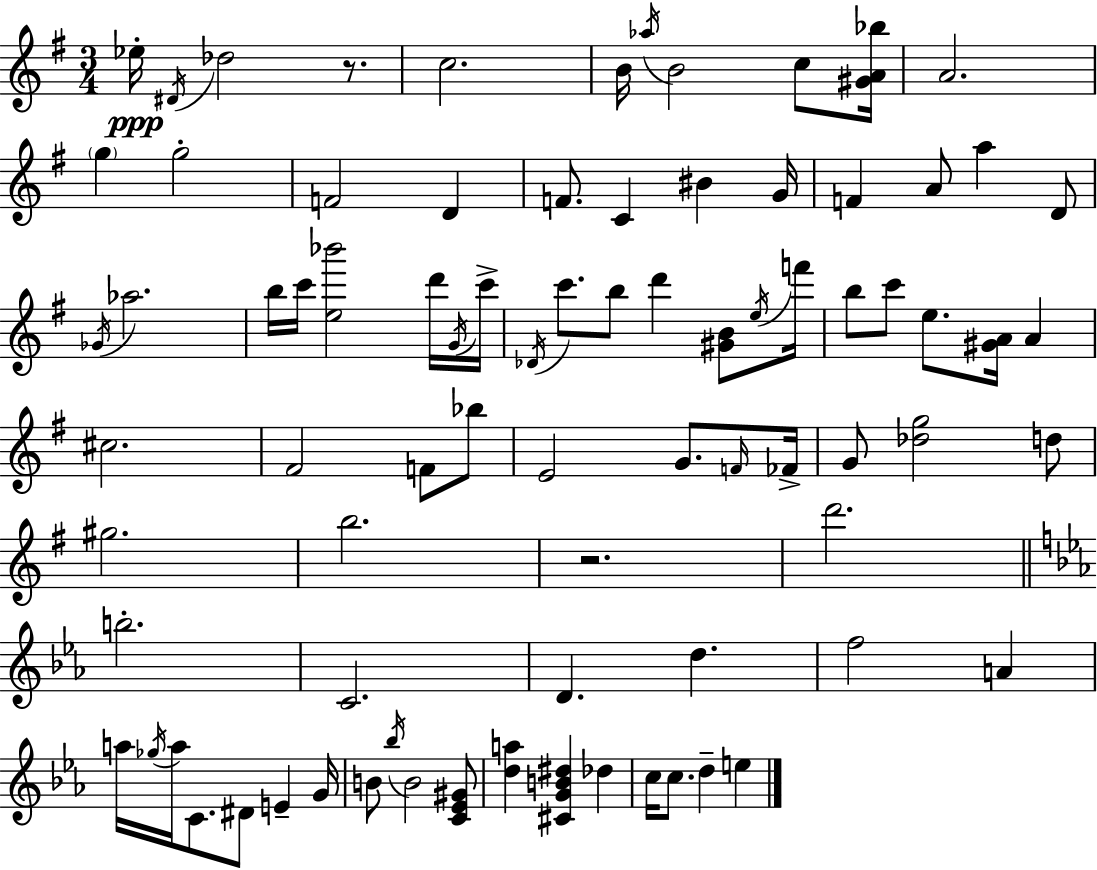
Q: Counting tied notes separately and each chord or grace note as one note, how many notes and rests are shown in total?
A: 82